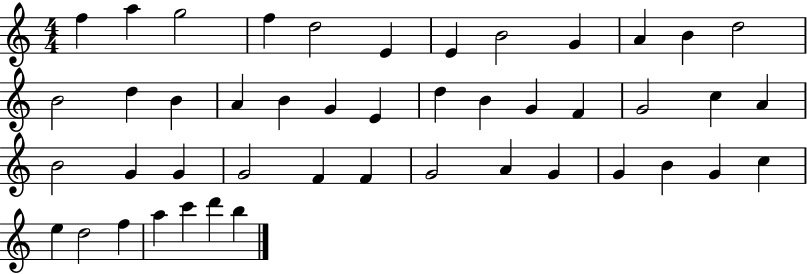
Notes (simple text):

F5/q A5/q G5/h F5/q D5/h E4/q E4/q B4/h G4/q A4/q B4/q D5/h B4/h D5/q B4/q A4/q B4/q G4/q E4/q D5/q B4/q G4/q F4/q G4/h C5/q A4/q B4/h G4/q G4/q G4/h F4/q F4/q G4/h A4/q G4/q G4/q B4/q G4/q C5/q E5/q D5/h F5/q A5/q C6/q D6/q B5/q